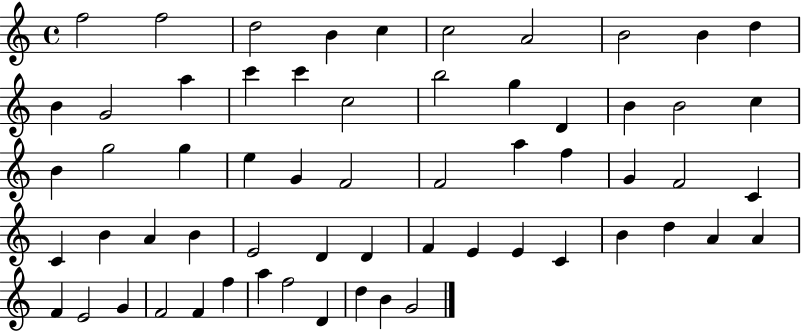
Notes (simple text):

F5/h F5/h D5/h B4/q C5/q C5/h A4/h B4/h B4/q D5/q B4/q G4/h A5/q C6/q C6/q C5/h B5/h G5/q D4/q B4/q B4/h C5/q B4/q G5/h G5/q E5/q G4/q F4/h F4/h A5/q F5/q G4/q F4/h C4/q C4/q B4/q A4/q B4/q E4/h D4/q D4/q F4/q E4/q E4/q C4/q B4/q D5/q A4/q A4/q F4/q E4/h G4/q F4/h F4/q F5/q A5/q F5/h D4/q D5/q B4/q G4/h